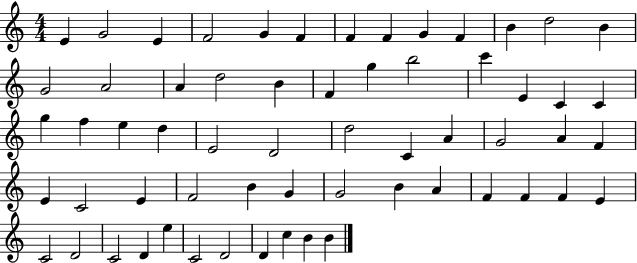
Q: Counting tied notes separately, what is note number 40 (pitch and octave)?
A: E4